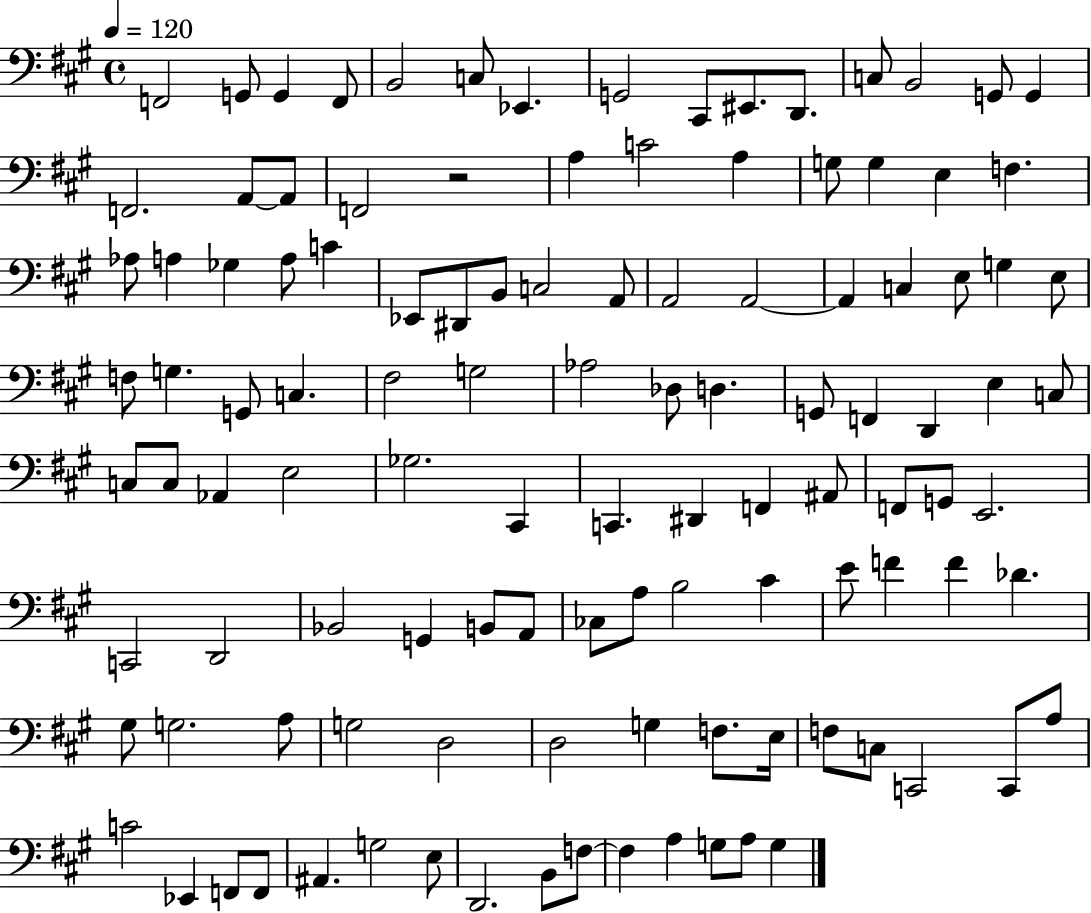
F2/h G2/e G2/q F2/e B2/h C3/e Eb2/q. G2/h C#2/e E#2/e. D2/e. C3/e B2/h G2/e G2/q F2/h. A2/e A2/e F2/h R/h A3/q C4/h A3/q G3/e G3/q E3/q F3/q. Ab3/e A3/q Gb3/q A3/e C4/q Eb2/e D#2/e B2/e C3/h A2/e A2/h A2/h A2/q C3/q E3/e G3/q E3/e F3/e G3/q. G2/e C3/q. F#3/h G3/h Ab3/h Db3/e D3/q. G2/e F2/q D2/q E3/q C3/e C3/e C3/e Ab2/q E3/h Gb3/h. C#2/q C2/q. D#2/q F2/q A#2/e F2/e G2/e E2/h. C2/h D2/h Bb2/h G2/q B2/e A2/e Cb3/e A3/e B3/h C#4/q E4/e F4/q F4/q Db4/q. G#3/e G3/h. A3/e G3/h D3/h D3/h G3/q F3/e. E3/s F3/e C3/e C2/h C2/e A3/e C4/h Eb2/q F2/e F2/e A#2/q. G3/h E3/e D2/h. B2/e F3/e F3/q A3/q G3/e A3/e G3/q